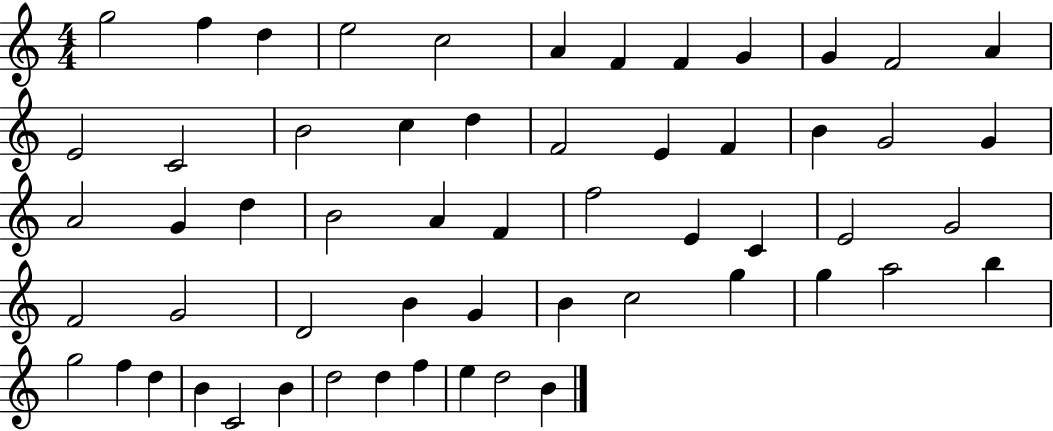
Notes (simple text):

G5/h F5/q D5/q E5/h C5/h A4/q F4/q F4/q G4/q G4/q F4/h A4/q E4/h C4/h B4/h C5/q D5/q F4/h E4/q F4/q B4/q G4/h G4/q A4/h G4/q D5/q B4/h A4/q F4/q F5/h E4/q C4/q E4/h G4/h F4/h G4/h D4/h B4/q G4/q B4/q C5/h G5/q G5/q A5/h B5/q G5/h F5/q D5/q B4/q C4/h B4/q D5/h D5/q F5/q E5/q D5/h B4/q